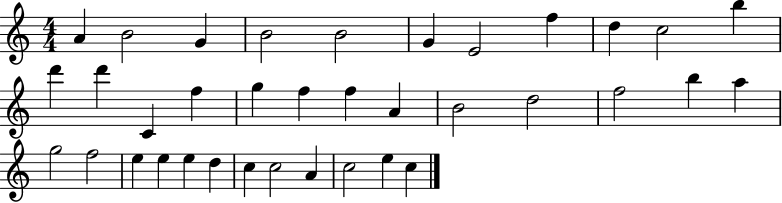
{
  \clef treble
  \numericTimeSignature
  \time 4/4
  \key c \major
  a'4 b'2 g'4 | b'2 b'2 | g'4 e'2 f''4 | d''4 c''2 b''4 | \break d'''4 d'''4 c'4 f''4 | g''4 f''4 f''4 a'4 | b'2 d''2 | f''2 b''4 a''4 | \break g''2 f''2 | e''4 e''4 e''4 d''4 | c''4 c''2 a'4 | c''2 e''4 c''4 | \break \bar "|."
}